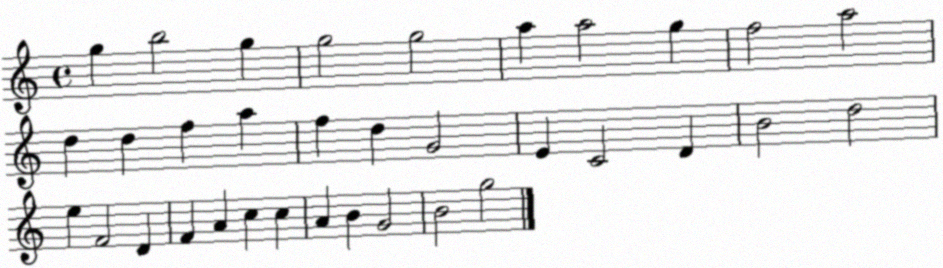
X:1
T:
M:C
L:1/8
K:C
g2 b4 g2 | g4 g4 | a2 a4 g2 | f4 a4 |
d2 d2 f2 a2 | f2 d2 G4 | E2 C4 D2 | B4 d4 |
e2 F4 D2 | F2 A2 c2 c2 | A2 B2 G4 | B4 g4 |]